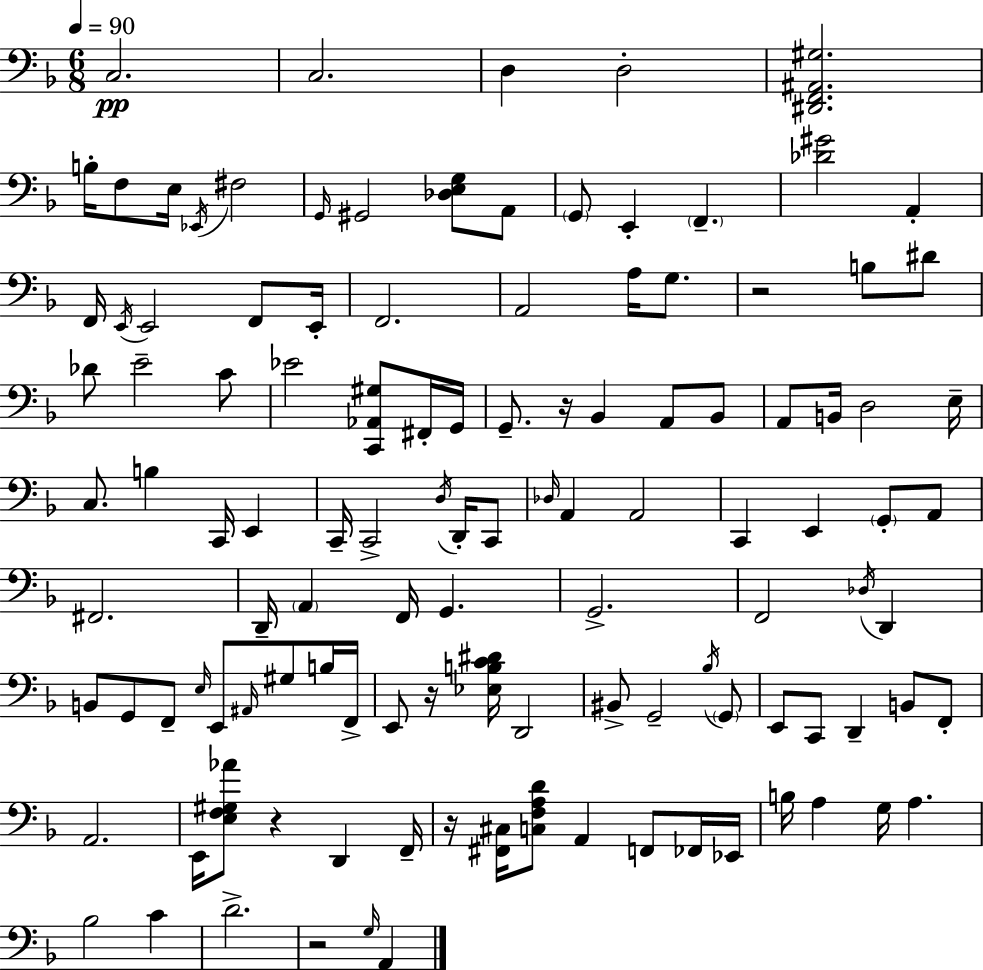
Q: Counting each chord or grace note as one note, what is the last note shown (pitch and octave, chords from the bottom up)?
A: A2